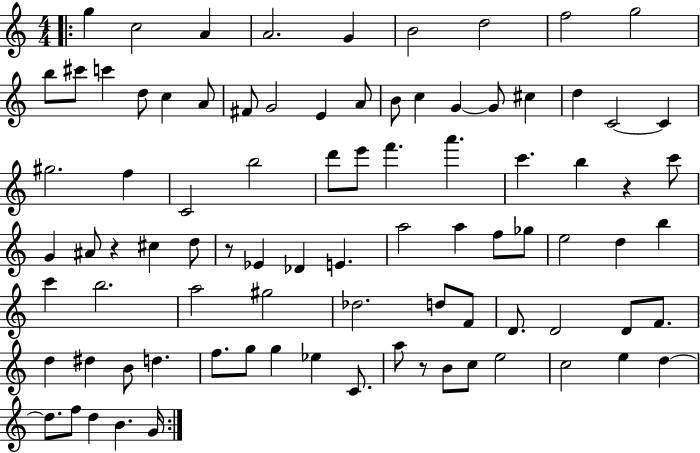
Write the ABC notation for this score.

X:1
T:
M:4/4
L:1/8
K:C
|: g2 c4 A2 | A6 G2 | B4 d4 | f4 g4 |
b ^c' =c'2 d =c2 A | ^F G4 E2 A | B c2 G2- G ^c2 | d2 C4- C2 |
^g6 f2 | C4 b4 | d' e' f'3 a'3 | c'3 b2 z2 c' |
G2 ^A z2 ^c2 d | z _E2 _D2 =E3 | a4 a2 f _g | e4 d2 b2 |
c'2 b6 | a4 ^g4 | _d6 =d F | D3/2 D4 D F3/2 |
d2 ^d2 B =d3 | f3/2 g g2 _e2 C3/2 | a z B c e4 | c4 e2 d2- |
d3/2 f d2 B3 G/2 :|